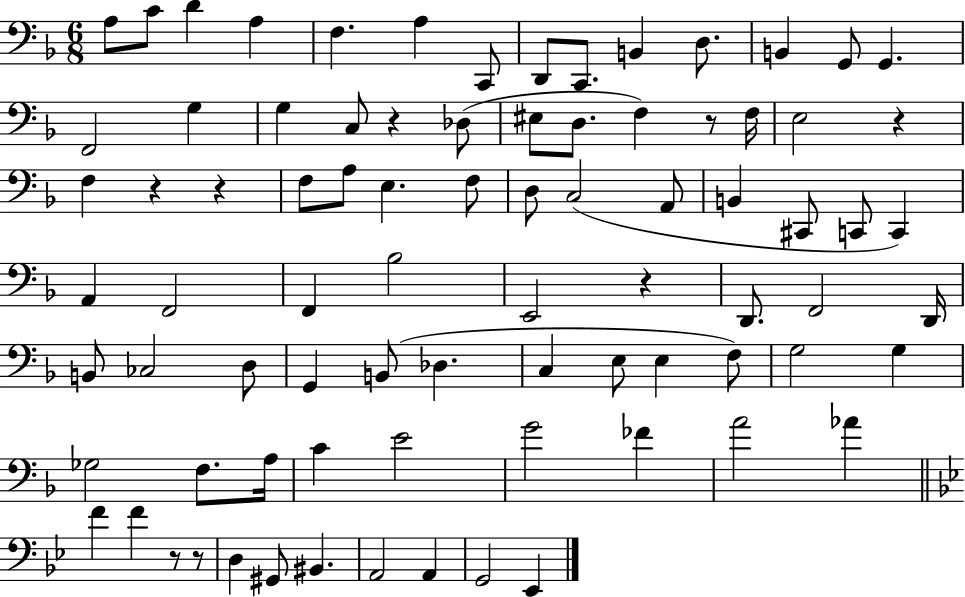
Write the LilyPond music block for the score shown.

{
  \clef bass
  \numericTimeSignature
  \time 6/8
  \key f \major
  a8 c'8 d'4 a4 | f4. a4 c,8 | d,8 c,8. b,4 d8. | b,4 g,8 g,4. | \break f,2 g4 | g4 c8 r4 des8( | eis8 d8. f4) r8 f16 | e2 r4 | \break f4 r4 r4 | f8 a8 e4. f8 | d8 c2( a,8 | b,4 cis,8 c,8 c,4) | \break a,4 f,2 | f,4 bes2 | e,2 r4 | d,8. f,2 d,16 | \break b,8 ces2 d8 | g,4 b,8( des4. | c4 e8 e4 f8) | g2 g4 | \break ges2 f8. a16 | c'4 e'2 | g'2 fes'4 | a'2 aes'4 | \break \bar "||" \break \key g \minor f'4 f'4 r8 r8 | d4 gis,8 bis,4. | a,2 a,4 | g,2 ees,4 | \break \bar "|."
}